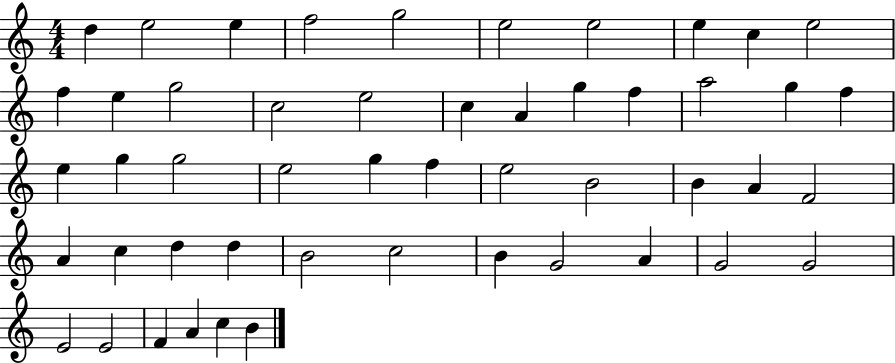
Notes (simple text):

D5/q E5/h E5/q F5/h G5/h E5/h E5/h E5/q C5/q E5/h F5/q E5/q G5/h C5/h E5/h C5/q A4/q G5/q F5/q A5/h G5/q F5/q E5/q G5/q G5/h E5/h G5/q F5/q E5/h B4/h B4/q A4/q F4/h A4/q C5/q D5/q D5/q B4/h C5/h B4/q G4/h A4/q G4/h G4/h E4/h E4/h F4/q A4/q C5/q B4/q